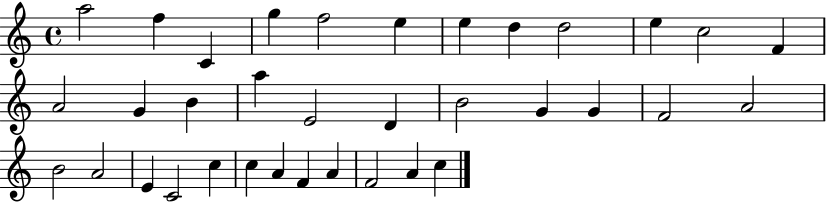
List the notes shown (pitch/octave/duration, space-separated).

A5/h F5/q C4/q G5/q F5/h E5/q E5/q D5/q D5/h E5/q C5/h F4/q A4/h G4/q B4/q A5/q E4/h D4/q B4/h G4/q G4/q F4/h A4/h B4/h A4/h E4/q C4/h C5/q C5/q A4/q F4/q A4/q F4/h A4/q C5/q